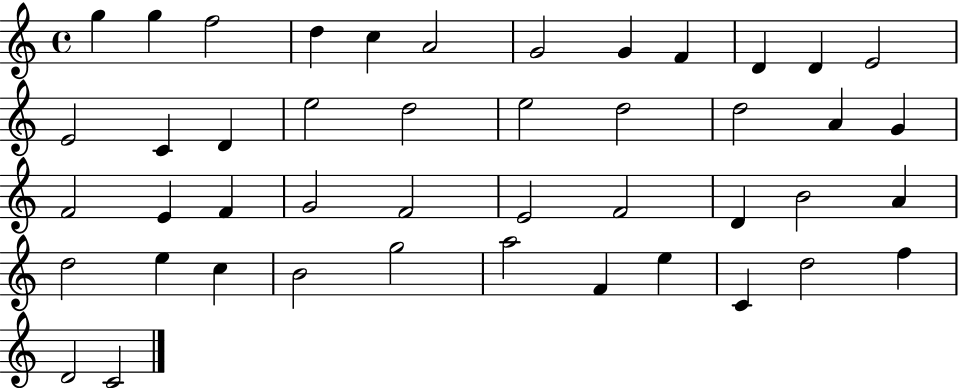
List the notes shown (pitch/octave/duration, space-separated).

G5/q G5/q F5/h D5/q C5/q A4/h G4/h G4/q F4/q D4/q D4/q E4/h E4/h C4/q D4/q E5/h D5/h E5/h D5/h D5/h A4/q G4/q F4/h E4/q F4/q G4/h F4/h E4/h F4/h D4/q B4/h A4/q D5/h E5/q C5/q B4/h G5/h A5/h F4/q E5/q C4/q D5/h F5/q D4/h C4/h